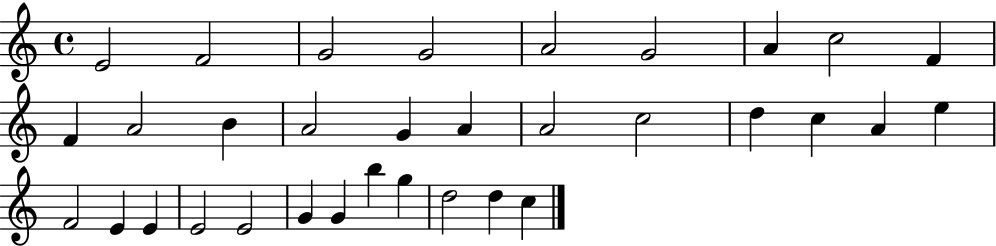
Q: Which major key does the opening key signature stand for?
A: C major